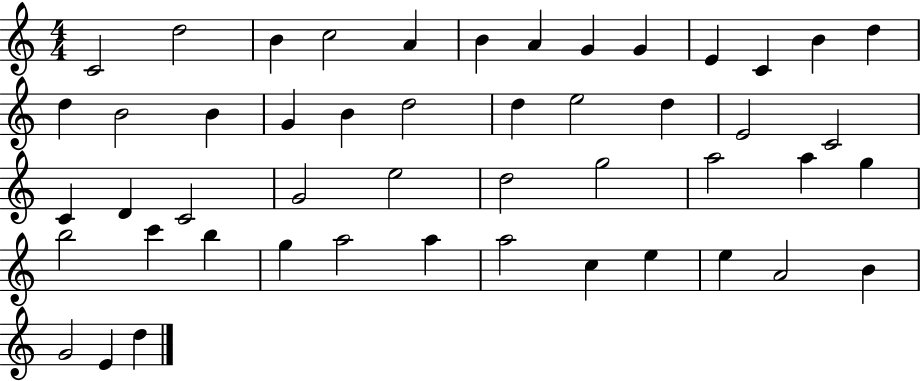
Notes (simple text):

C4/h D5/h B4/q C5/h A4/q B4/q A4/q G4/q G4/q E4/q C4/q B4/q D5/q D5/q B4/h B4/q G4/q B4/q D5/h D5/q E5/h D5/q E4/h C4/h C4/q D4/q C4/h G4/h E5/h D5/h G5/h A5/h A5/q G5/q B5/h C6/q B5/q G5/q A5/h A5/q A5/h C5/q E5/q E5/q A4/h B4/q G4/h E4/q D5/q